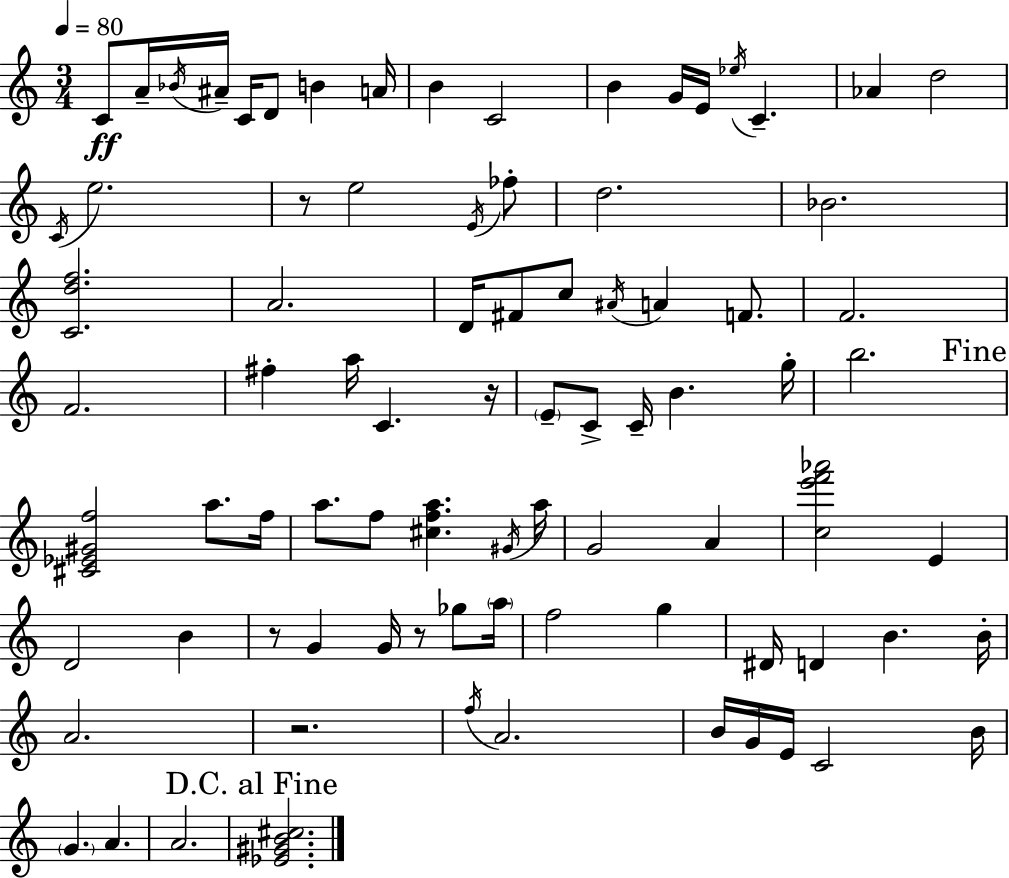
C4/e A4/s {Bb4/s} A#4/s C4/s D4/e B4/q A4/s B4/q C4/h B4/q G4/s E4/s {Eb5/s} C4/q. Ab4/q D5/h {C4/s} E5/h. R/e E5/h {E4/s} Fb5/e D5/h. Bb4/h. [C4,D5,F5]/h. A4/h. D4/s F#4/e C5/e {A#4/s} A4/q F4/e. F4/h. F4/h. F#5/q A5/s C4/q. R/s E4/e C4/e C4/s B4/q. G5/s B5/h. [C#4,Eb4,G#4,F5]/h A5/e. F5/s A5/e. F5/e [C#5,F5,A5]/q. {G#4/s} A5/s G4/h A4/q [C5,E6,F6,Ab6]/h E4/q D4/h B4/q R/e G4/q G4/s R/e Gb5/e A5/s F5/h G5/q D#4/s D4/q B4/q. B4/s A4/h. R/h. {F5/s} A4/h. B4/s G4/s E4/s C4/h B4/s G4/q. A4/q. A4/h. [Eb4,G#4,B4,C#5]/h.